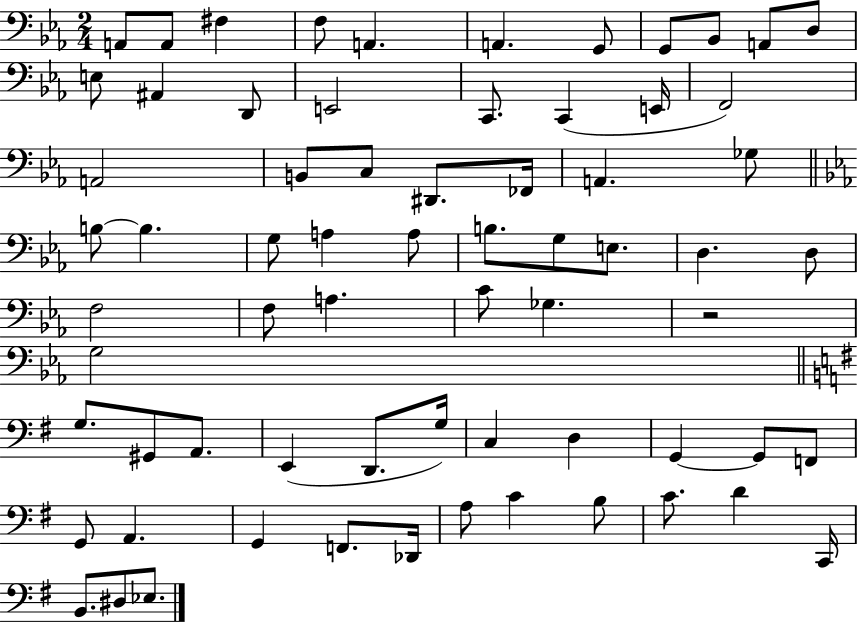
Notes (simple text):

A2/e A2/e F#3/q F3/e A2/q. A2/q. G2/e G2/e Bb2/e A2/e D3/e E3/e A#2/q D2/e E2/h C2/e. C2/q E2/s F2/h A2/h B2/e C3/e D#2/e. Fb2/s A2/q. Gb3/e B3/e B3/q. G3/e A3/q A3/e B3/e. G3/e E3/e. D3/q. D3/e F3/h F3/e A3/q. C4/e Gb3/q. R/h G3/h G3/e. G#2/e A2/e. E2/q D2/e. G3/s C3/q D3/q G2/q G2/e F2/e G2/e A2/q. G2/q F2/e. Db2/s A3/e C4/q B3/e C4/e. D4/q C2/s B2/e. D#3/e Eb3/e.